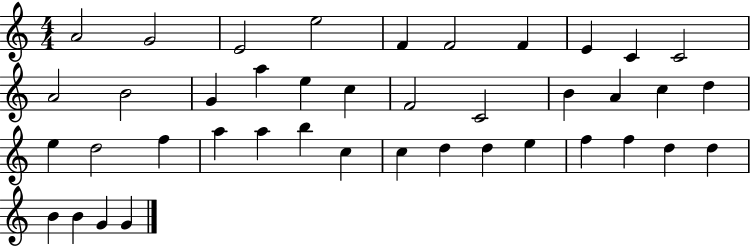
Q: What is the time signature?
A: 4/4